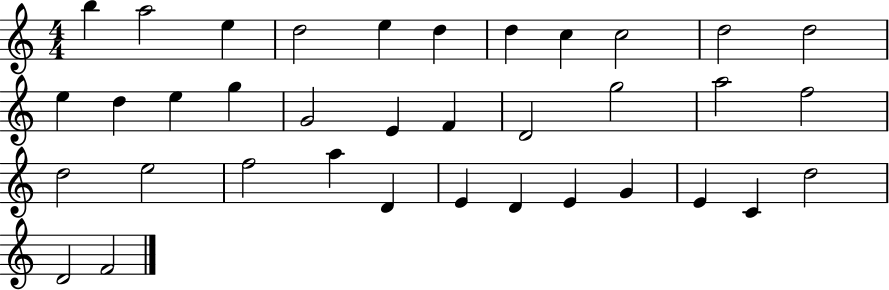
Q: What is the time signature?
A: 4/4